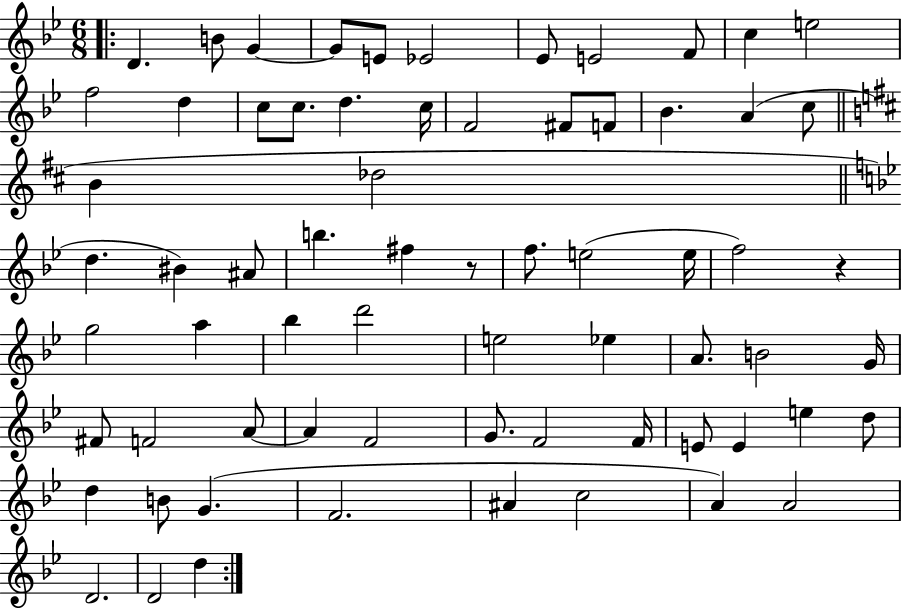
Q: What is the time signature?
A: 6/8